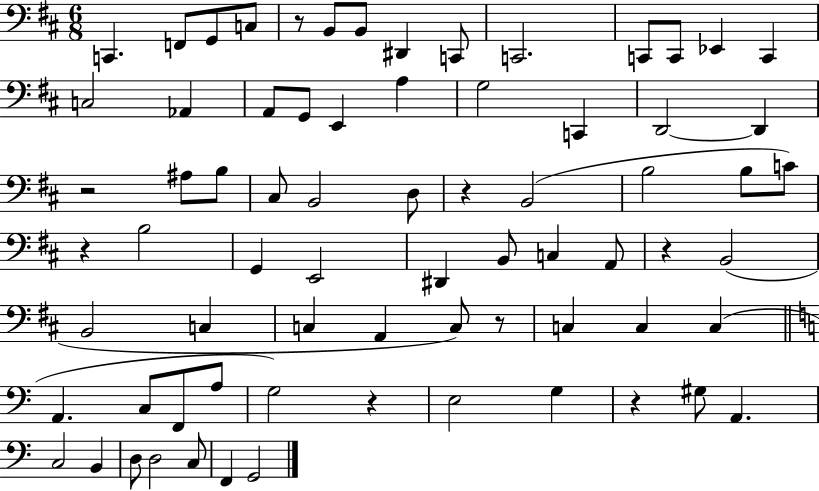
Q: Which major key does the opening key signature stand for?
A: D major